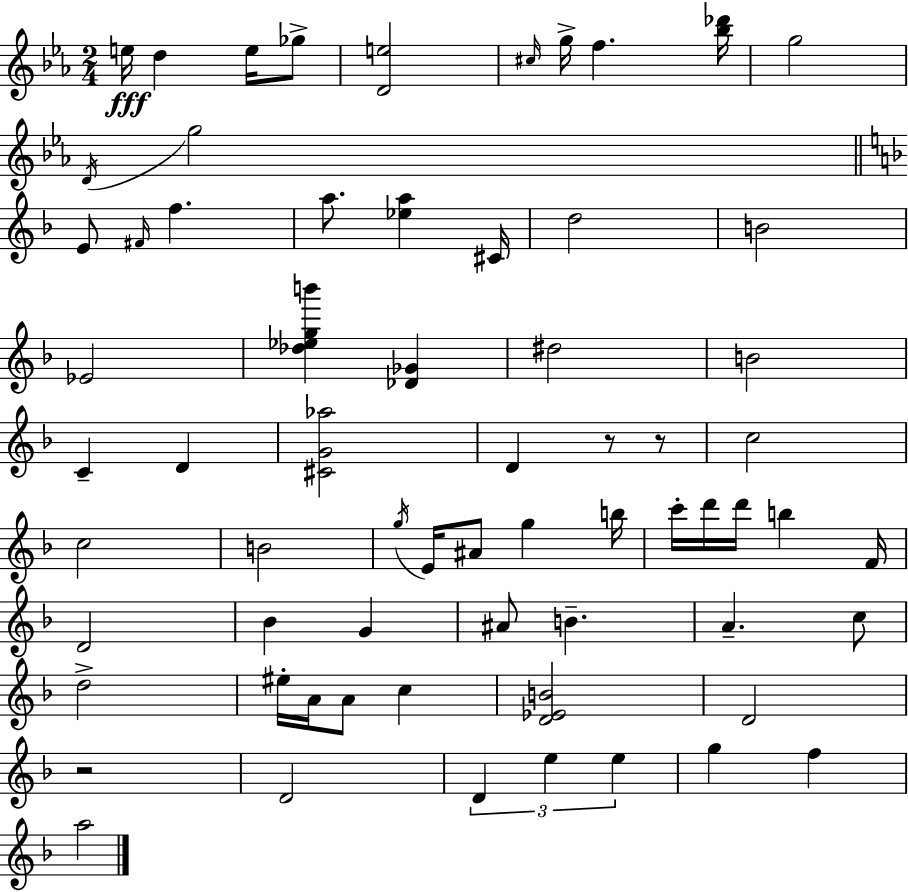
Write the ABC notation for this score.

X:1
T:
M:2/4
L:1/8
K:Cm
!fff!=e/2 d2 =e/2 !accent!_g | [D=e]4 | {^c/2} !accent!g/2 f3 [b_d']/2 | g4 |
{/D/2} g4 ||
K:F
E {^F/2} =f3 | a3/2 [_ea]2 ^C/2 | d4 | =B4 |
_E4 | [_d_eg=b']2 [_D_G]2 | ^d4 | =B4 |
!tenuto!C2 D2 | [^CG_a]4 | D2 z z | c4 |
c4 | =B4 | {/g/2} E/2 ^A g2 =b/2 | .c'/2 d'/2 d'/2 =b2 F/2 |
D4 | B2 G2 | ^A !tenuto!=B3 | !tenuto!A3 c |
!accent!d4 | .^e/2 A/2 A c2 | [D_E=B]4 | D4 |
z4 | D4 | (3D2 e2 e2 | g2 f2 |
a4 |]